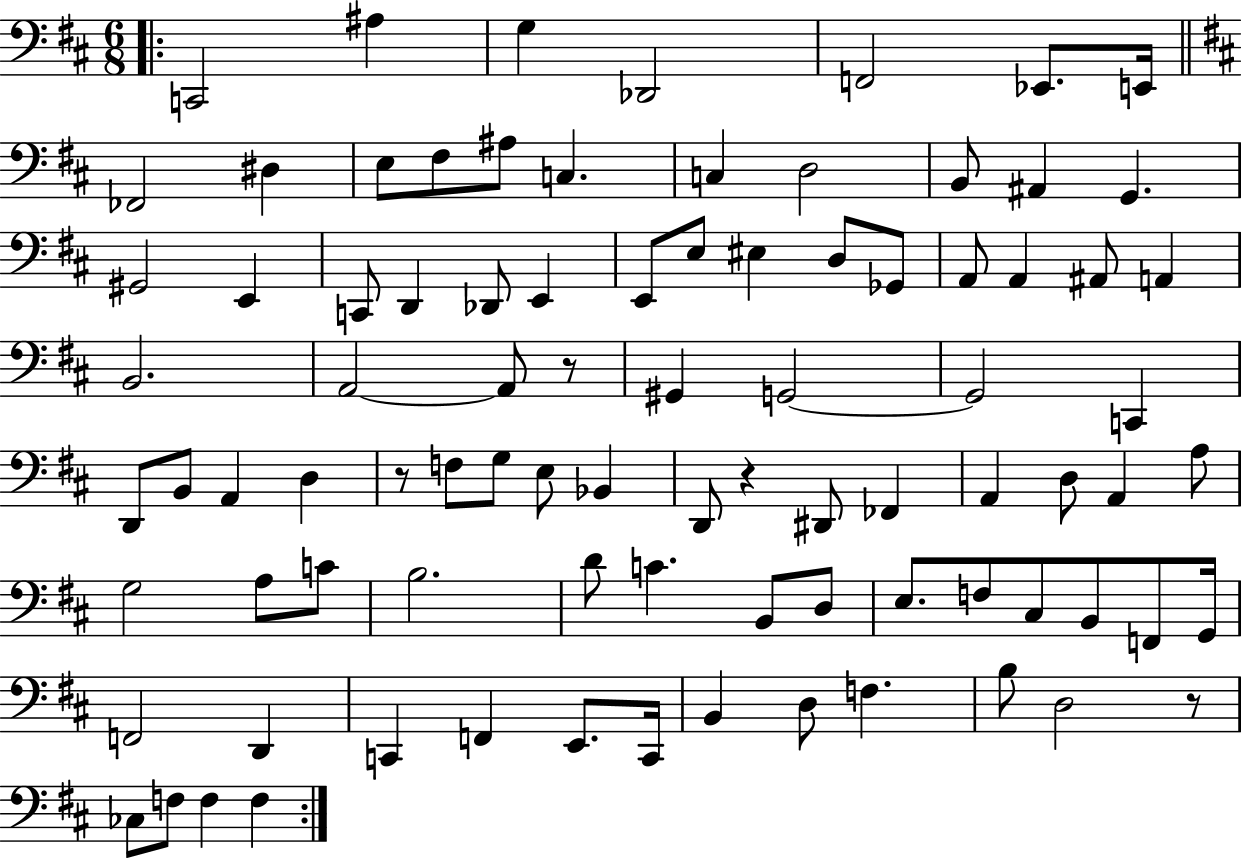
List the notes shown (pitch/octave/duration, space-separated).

C2/h A#3/q G3/q Db2/h F2/h Eb2/e. E2/s Fb2/h D#3/q E3/e F#3/e A#3/e C3/q. C3/q D3/h B2/e A#2/q G2/q. G#2/h E2/q C2/e D2/q Db2/e E2/q E2/e E3/e E#3/q D3/e Gb2/e A2/e A2/q A#2/e A2/q B2/h. A2/h A2/e R/e G#2/q G2/h G2/h C2/q D2/e B2/e A2/q D3/q R/e F3/e G3/e E3/e Bb2/q D2/e R/q D#2/e Fb2/q A2/q D3/e A2/q A3/e G3/h A3/e C4/e B3/h. D4/e C4/q. B2/e D3/e E3/e. F3/e C#3/e B2/e F2/e G2/s F2/h D2/q C2/q F2/q E2/e. C2/s B2/q D3/e F3/q. B3/e D3/h R/e Cb3/e F3/e F3/q F3/q